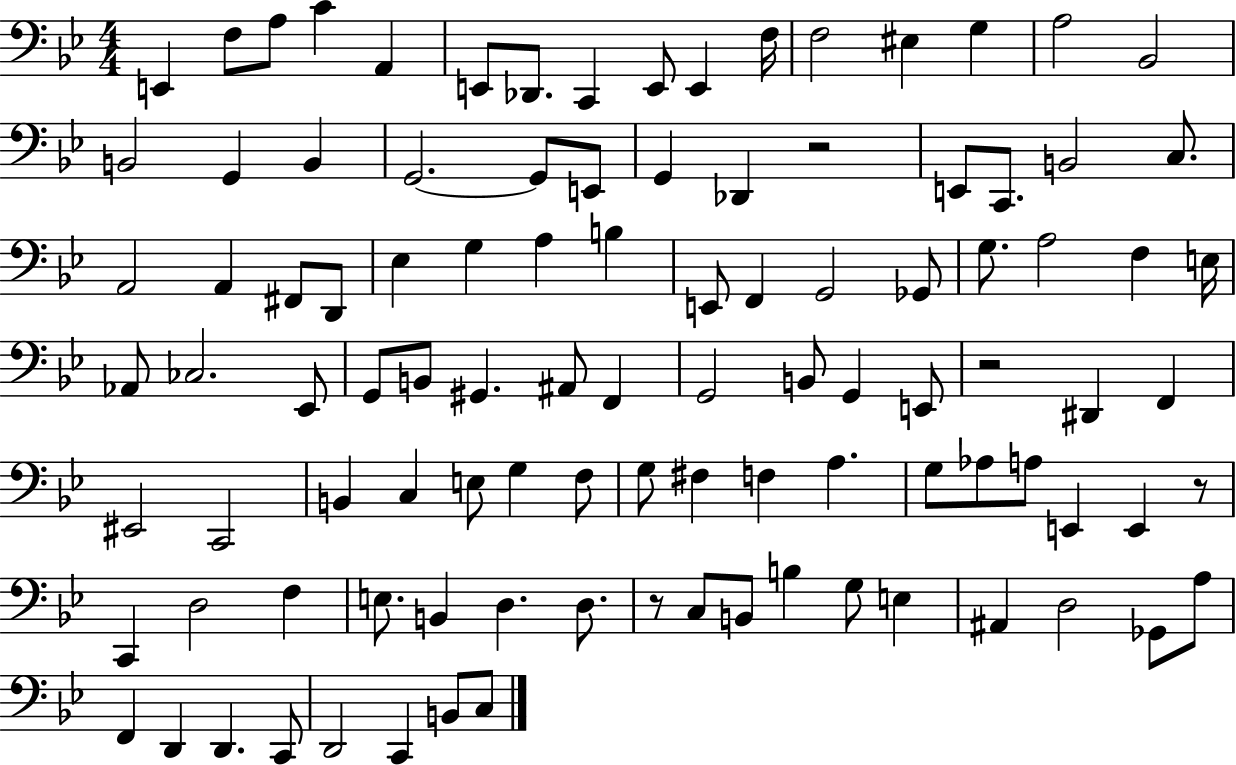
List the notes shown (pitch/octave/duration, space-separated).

E2/q F3/e A3/e C4/q A2/q E2/e Db2/e. C2/q E2/e E2/q F3/s F3/h E#3/q G3/q A3/h Bb2/h B2/h G2/q B2/q G2/h. G2/e E2/e G2/q Db2/q R/h E2/e C2/e. B2/h C3/e. A2/h A2/q F#2/e D2/e Eb3/q G3/q A3/q B3/q E2/e F2/q G2/h Gb2/e G3/e. A3/h F3/q E3/s Ab2/e Cb3/h. Eb2/e G2/e B2/e G#2/q. A#2/e F2/q G2/h B2/e G2/q E2/e R/h D#2/q F2/q E#2/h C2/h B2/q C3/q E3/e G3/q F3/e G3/e F#3/q F3/q A3/q. G3/e Ab3/e A3/e E2/q E2/q R/e C2/q D3/h F3/q E3/e. B2/q D3/q. D3/e. R/e C3/e B2/e B3/q G3/e E3/q A#2/q D3/h Gb2/e A3/e F2/q D2/q D2/q. C2/e D2/h C2/q B2/e C3/e